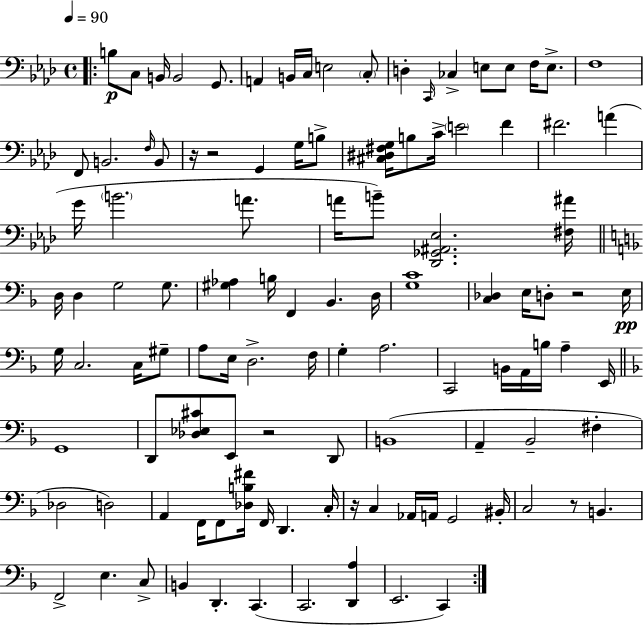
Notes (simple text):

B3/e C3/e B2/s B2/h G2/e. A2/q B2/s C3/s E3/h C3/e D3/q {C2/s} Cb3/q E3/e E3/e F3/s E3/e. F3/w F2/e B2/h. {F3/s} B2/e R/s R/h G2/q G3/s B3/e [C#3,D#3,F#3,G3]/s B3/e C4/s E4/h F4/q F#4/h. A4/q G4/s B4/h. A4/e. A4/s B4/e [Db2,Gb2,A#2,Eb3]/h. [F#3,A#4]/s D3/s D3/q G3/h G3/e. [G#3,Ab3]/q B3/s F2/q Bb2/q. D3/s [G3,C4]/w [C3,Db3]/q E3/s D3/e R/h E3/s G3/s C3/h. C3/s G#3/e A3/e E3/s D3/h. F3/s G3/q A3/h. C2/h B2/s A2/s B3/s A3/q E2/s G2/w D2/e [Db3,Eb3,C#4]/e E2/e R/h D2/e B2/w A2/q Bb2/h F#3/q Db3/h D3/h A2/q F2/s F2/e [Db3,B3,F#4]/s F2/s D2/q. C3/s R/s C3/q Ab2/s A2/s G2/h B#2/s C3/h R/e B2/q. F2/h E3/q. C3/e B2/q D2/q. C2/q. C2/h. [D2,A3]/q E2/h. C2/q